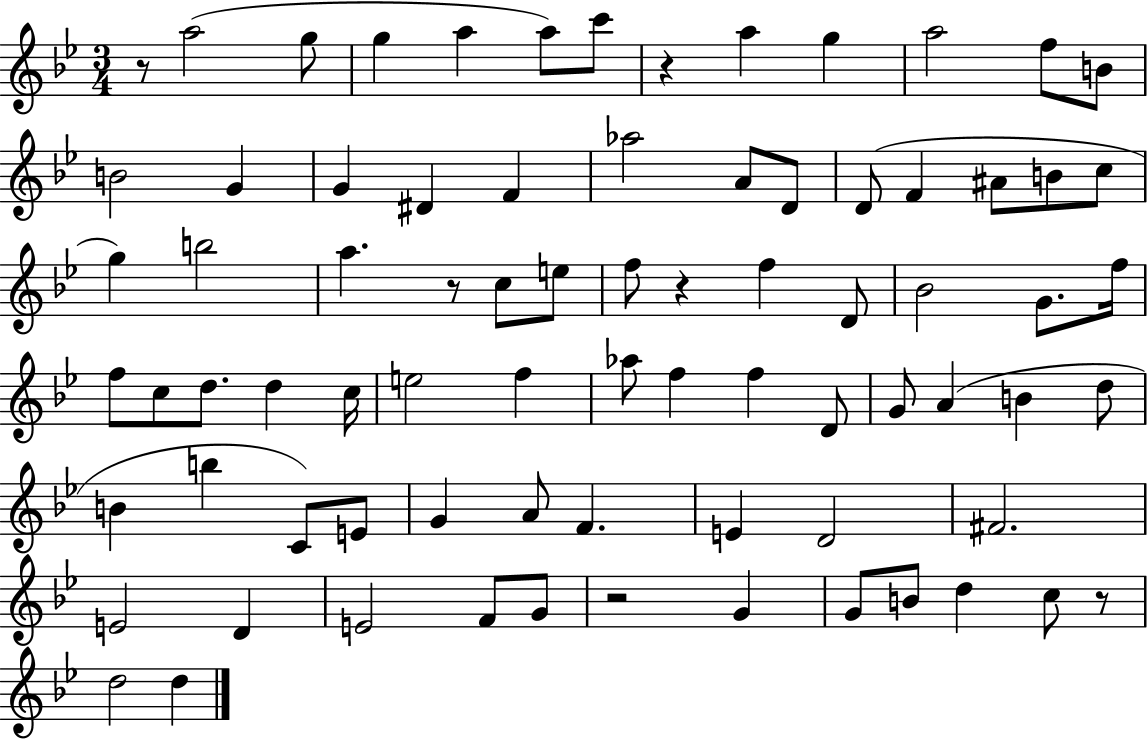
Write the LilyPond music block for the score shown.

{
  \clef treble
  \numericTimeSignature
  \time 3/4
  \key bes \major
  r8 a''2( g''8 | g''4 a''4 a''8) c'''8 | r4 a''4 g''4 | a''2 f''8 b'8 | \break b'2 g'4 | g'4 dis'4 f'4 | aes''2 a'8 d'8 | d'8( f'4 ais'8 b'8 c''8 | \break g''4) b''2 | a''4. r8 c''8 e''8 | f''8 r4 f''4 d'8 | bes'2 g'8. f''16 | \break f''8 c''8 d''8. d''4 c''16 | e''2 f''4 | aes''8 f''4 f''4 d'8 | g'8 a'4( b'4 d''8 | \break b'4 b''4 c'8) e'8 | g'4 a'8 f'4. | e'4 d'2 | fis'2. | \break e'2 d'4 | e'2 f'8 g'8 | r2 g'4 | g'8 b'8 d''4 c''8 r8 | \break d''2 d''4 | \bar "|."
}